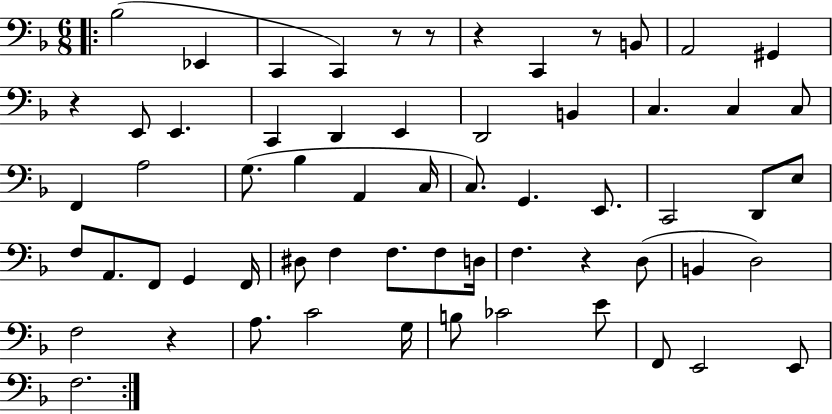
Bb3/h Eb2/q C2/q C2/q R/e R/e R/q C2/q R/e B2/e A2/h G#2/q R/q E2/e E2/q. C2/q D2/q E2/q D2/h B2/q C3/q. C3/q C3/e F2/q A3/h G3/e. Bb3/q A2/q C3/s C3/e. G2/q. E2/e. C2/h D2/e E3/e F3/e A2/e. F2/e G2/q F2/s D#3/e F3/q F3/e. F3/e D3/s F3/q. R/q D3/e B2/q D3/h F3/h R/q A3/e. C4/h G3/s B3/e Cb4/h E4/e F2/e E2/h E2/e F3/h.